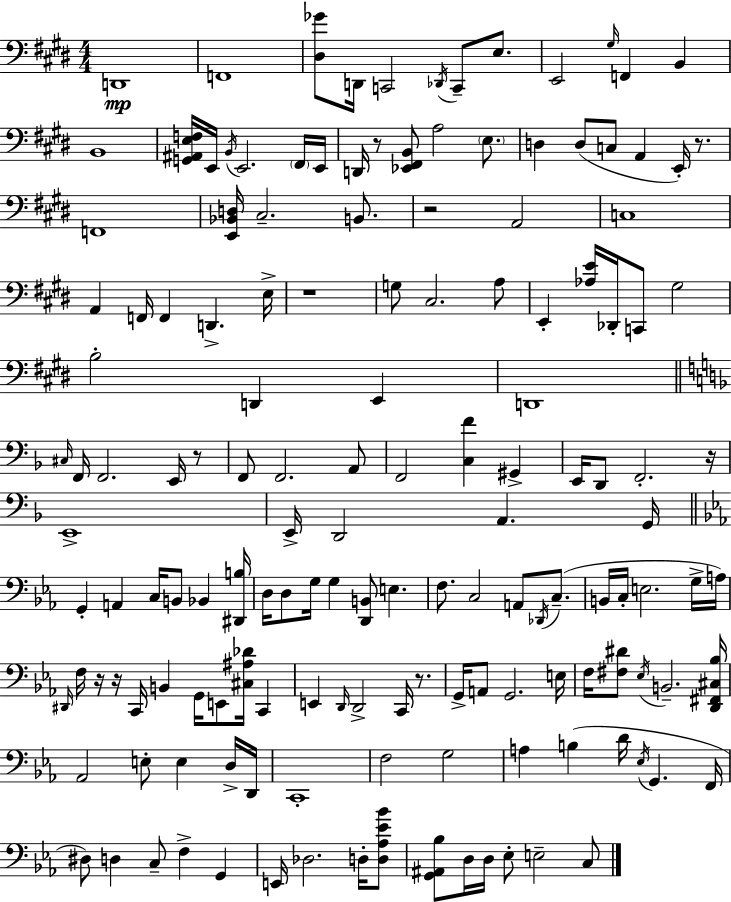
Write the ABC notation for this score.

X:1
T:
M:4/4
L:1/8
K:E clef=bass
!mp!=D,,8 | =F,,8 | [D,_G] =D,,/2 =C,,4 {/_D,,/2} !tenuto!=C,, E,3/2 | E,,4 {G,/2} =F,,2 B,,2 |
B,,8 | [=G,,^A,,E,=F,]/2 E,,/2 {/B,,/2} E,,6 ^F,,/2 E,,/2 | =D,,/2 z [_E,,F,,B,,] A,4 =E,3/2 | =D,2 (=D, =C, A,,2 .E,,/2) z3/2 |
=F,,8 | [E,,_B,,=D,]/2 !tenuto!C,6 =B,,3/2 | z4 A,,4 | =C,8 |
A,,2 =F,,/2 =F,,2 !accent!=D,,3 !accent!E,/2 | z8 | =G, C,6 A, | .E,,2 [_A,E]/2 ._D,,/2 =C,, G,4 |
.B,4 =D,,2 E,,2 | =D,,8 ||
K:Dm clef=bass
{^C,/2} F,,/2 F,,6 E,,/2 z | F,, F,,6 A,, | F,,4 [C,F]2 !accent!^G,,2 | E,,/2 D,, .F,,6 z/2 |
!accent!E,,8 | !accent!E,,/2 D,,4 A,,3 G,,/2 ||
K:Eb clef=bass
.G,,2 =A,,2 C,/2 =B,, _B,,2 [^D,,=B,]/2 | D,/2 D, G,/2 G,2 [D,,=B,,] =E,3 | F,3/2 C,4 =A,, {/_D,,/2} (!tenuto!C,3/2 | =B,,/2 .C,/2 =E,6 !accent!G,/2 =A,/2) |
{^D,,/2} F,/2 z/2 z/2 C,,/2 =B,,2 G,,/2 =E,, [^C,^A,_D]/2 =C,,2 | =E,,2 {D,,/2} !accent!D,,4 C,,/2 z3/2 | !accent!G,,/2 =A,, G,,6 =E,/2 | F,/2 [^F,^D] {/E,/2} !tenuto!=B,,6 [=D,,^F,,^C,_B,]/2 |
A,,4 .=E, =E,2 !accent!D,/2 D,,/2 | .C,,8 | F,4 G,4 | =A,2 (=B,2 D/2 {/E,/2} G,,3 F,,/2 |
^D,) =D,2 !tenuto!C, !accent!F,2 G,,2 | =E,,/2 _D,6 .=D,/2 [=D,A,_EB] | [G,,^A,,B,] D,/2 D,/2 .E, !tenuto!=E,4 C, |]